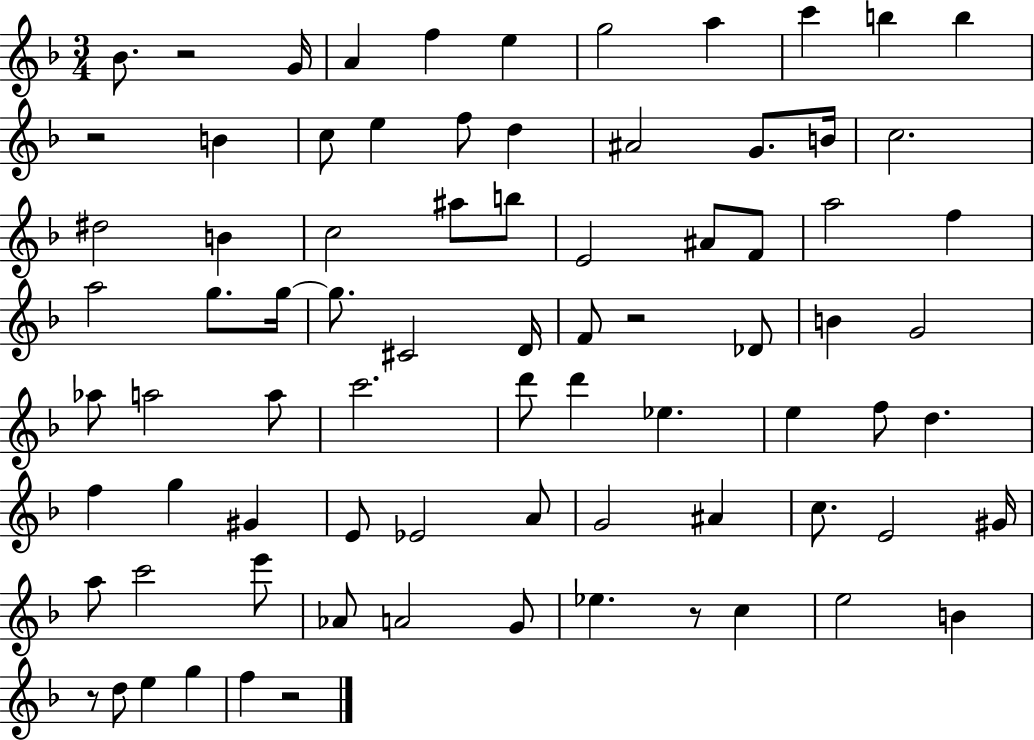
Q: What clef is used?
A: treble